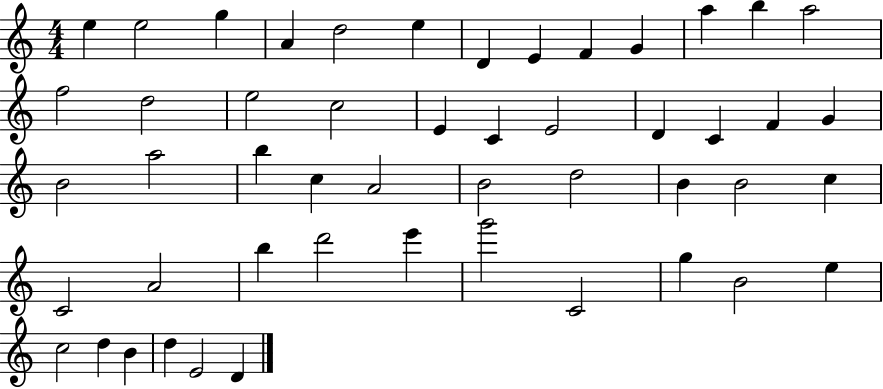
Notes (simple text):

E5/q E5/h G5/q A4/q D5/h E5/q D4/q E4/q F4/q G4/q A5/q B5/q A5/h F5/h D5/h E5/h C5/h E4/q C4/q E4/h D4/q C4/q F4/q G4/q B4/h A5/h B5/q C5/q A4/h B4/h D5/h B4/q B4/h C5/q C4/h A4/h B5/q D6/h E6/q G6/h C4/h G5/q B4/h E5/q C5/h D5/q B4/q D5/q E4/h D4/q